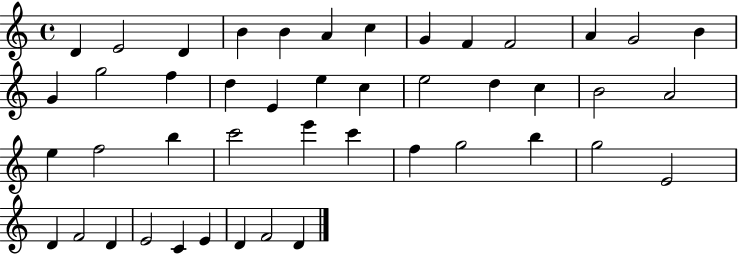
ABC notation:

X:1
T:
M:C
L:1/8
K:C
D2 E4 D2 | B2 B2 A2 c2 | G2 F2 F4 | A2 G4 B2 |
G2 g4 f2 | d2 E2 e2 c2 | e4 d2 c2 | B4 A4 |
e2 f4 b2 | c'4 e'2 c'2 | f2 g4 b2 | g4 E4 |
D2 F4 D2 | E4 C2 E2 | D2 F4 D2 |]